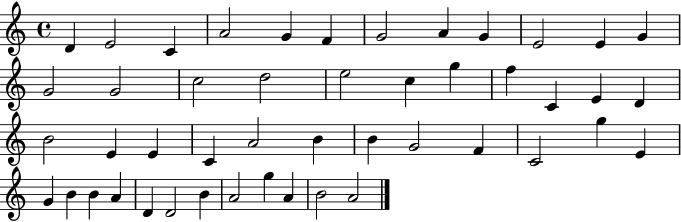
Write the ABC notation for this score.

X:1
T:
M:C
L:1/8
K:C
D2 E4 C2 | A4 G2 F2 | G4 A2 G2 | E4 E2 G2 |
G4 G4 | c4 d4 | e4 c2 g2 | f2 C2 E2 D2 |
B4 E2 E2 | C2 A4 B2 | B2 G4 F2 | C4 g2 E2 |
G2 B2 B2 A2 | D2 D4 B2 | A4 g2 A2 | B4 A4 |]